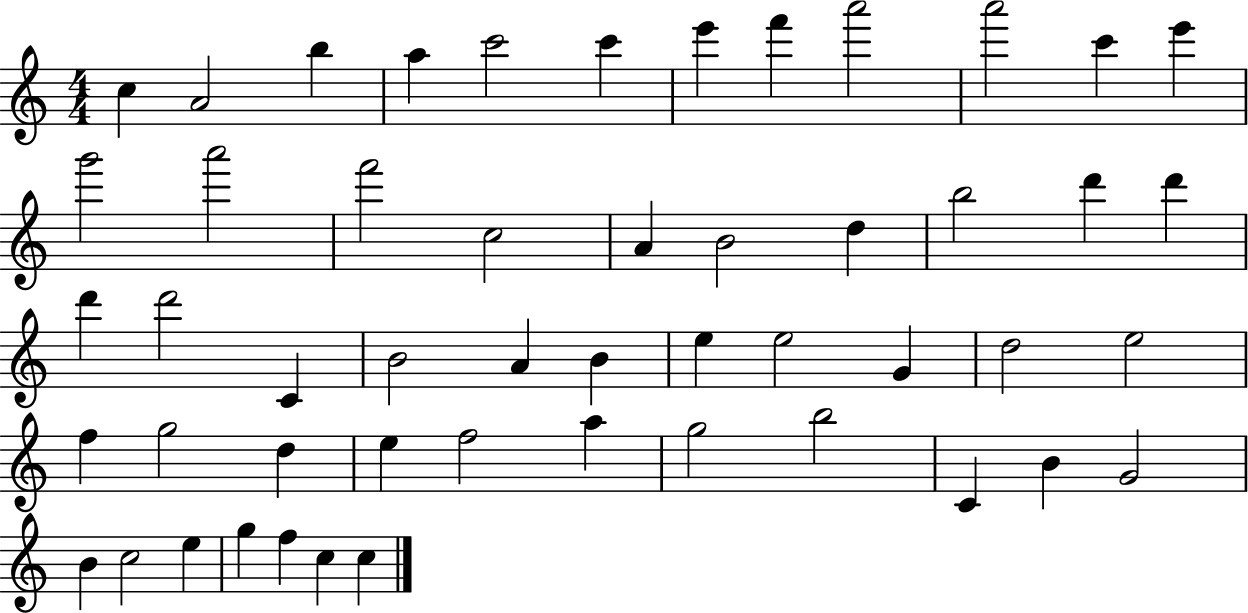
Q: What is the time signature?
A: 4/4